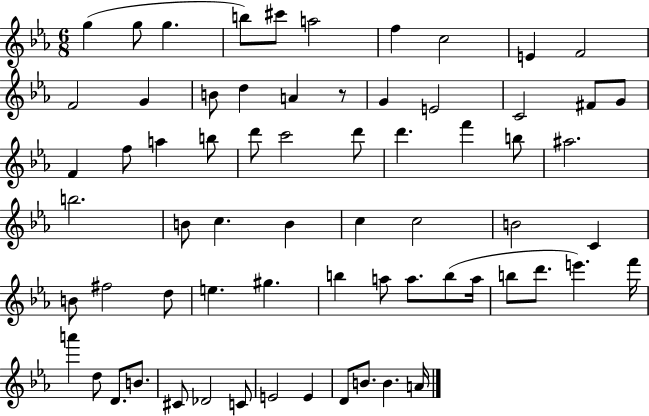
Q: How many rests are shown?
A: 1